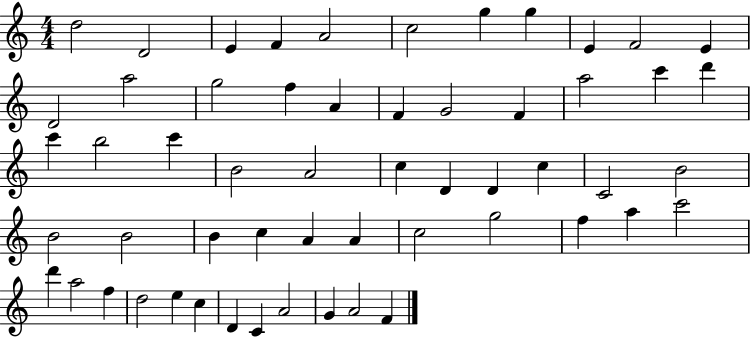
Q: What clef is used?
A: treble